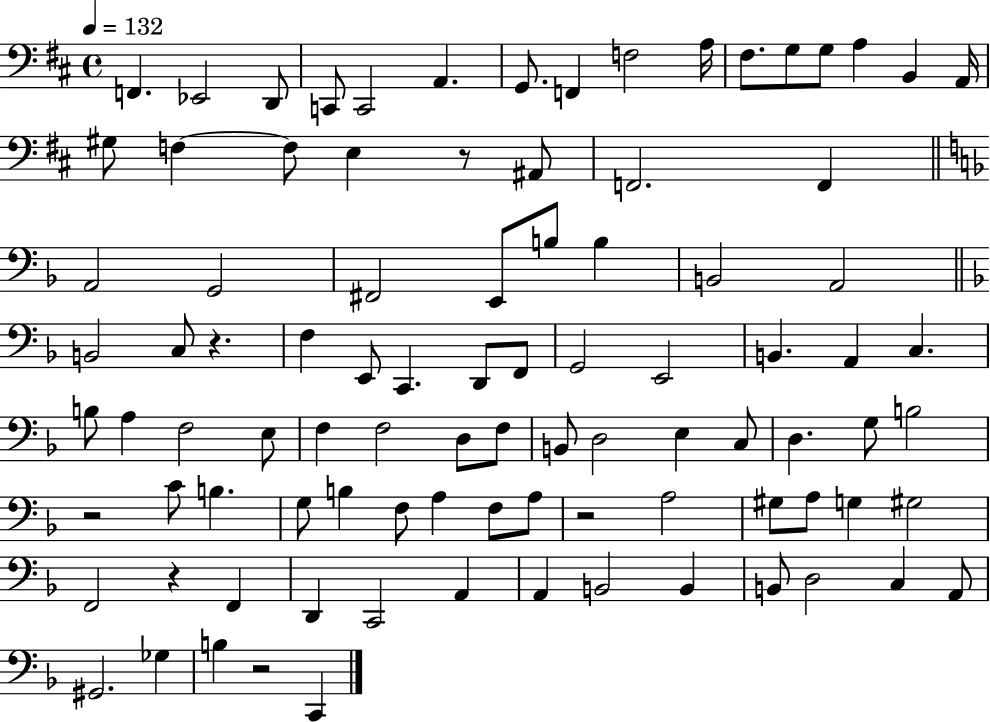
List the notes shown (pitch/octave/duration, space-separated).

F2/q. Eb2/h D2/e C2/e C2/h A2/q. G2/e. F2/q F3/h A3/s F#3/e. G3/e G3/e A3/q B2/q A2/s G#3/e F3/q F3/e E3/q R/e A#2/e F2/h. F2/q A2/h G2/h F#2/h E2/e B3/e B3/q B2/h A2/h B2/h C3/e R/q. F3/q E2/e C2/q. D2/e F2/e G2/h E2/h B2/q. A2/q C3/q. B3/e A3/q F3/h E3/e F3/q F3/h D3/e F3/e B2/e D3/h E3/q C3/e D3/q. G3/e B3/h R/h C4/e B3/q. G3/e B3/q F3/e A3/q F3/e A3/e R/h A3/h G#3/e A3/e G3/q G#3/h F2/h R/q F2/q D2/q C2/h A2/q A2/q B2/h B2/q B2/e D3/h C3/q A2/e G#2/h. Gb3/q B3/q R/h C2/q